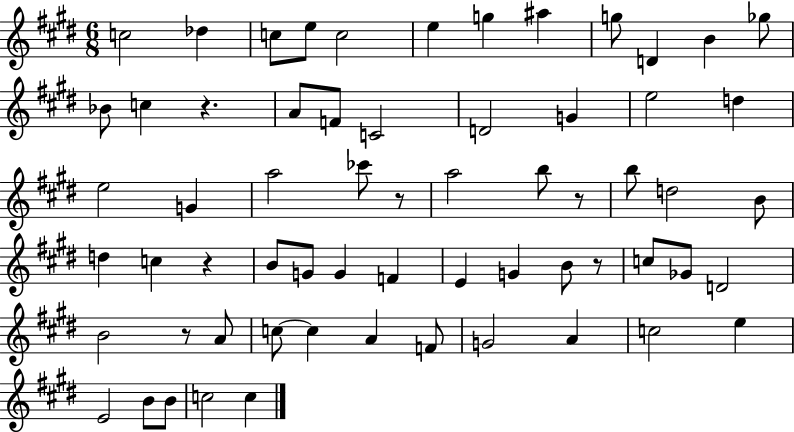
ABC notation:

X:1
T:
M:6/8
L:1/8
K:E
=c4 _d2 | =c e =c4 | e2 =g2 ^a2 | =g =D2 B2 _g |
_B =c2 z3 | A =F =C4 | =D4 =G2 | e4 =d2 |
e4 =G2 | a4 _c' z | a4 b z | b =d4 B |
=d2 =c2 z2 | B =G =G2 =F2 | E2 =G2 B z | =c _G =D4 |
B4 z A | =c- =c2 A2 =F | =G4 A2 | =c4 e2 |
E4 B B | =c4 =c2 |]